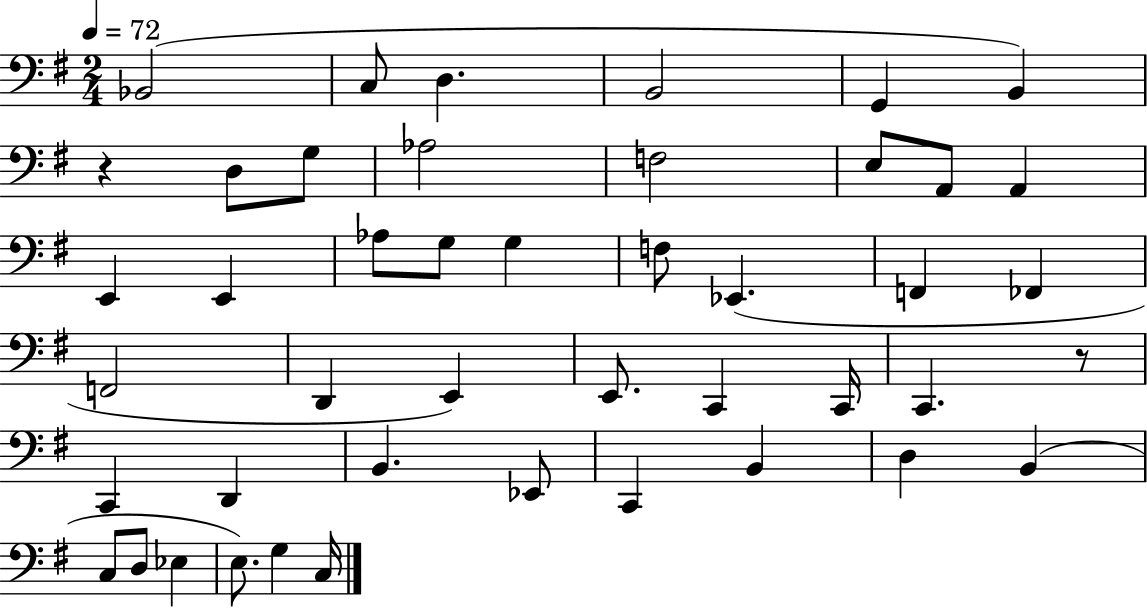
{
  \clef bass
  \numericTimeSignature
  \time 2/4
  \key g \major
  \tempo 4 = 72
  bes,2( | c8 d4. | b,2 | g,4 b,4) | \break r4 d8 g8 | aes2 | f2 | e8 a,8 a,4 | \break e,4 e,4 | aes8 g8 g4 | f8 ees,4.( | f,4 fes,4 | \break f,2 | d,4 e,4) | e,8. c,4 c,16 | c,4. r8 | \break c,4 d,4 | b,4. ees,8 | c,4 b,4 | d4 b,4( | \break c8 d8 ees4 | e8.) g4 c16 | \bar "|."
}